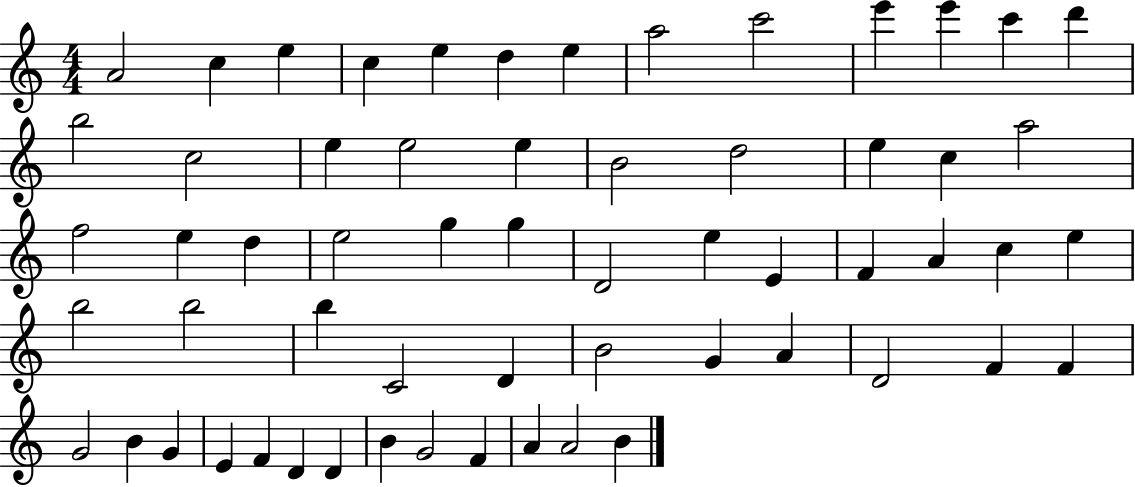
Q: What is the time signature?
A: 4/4